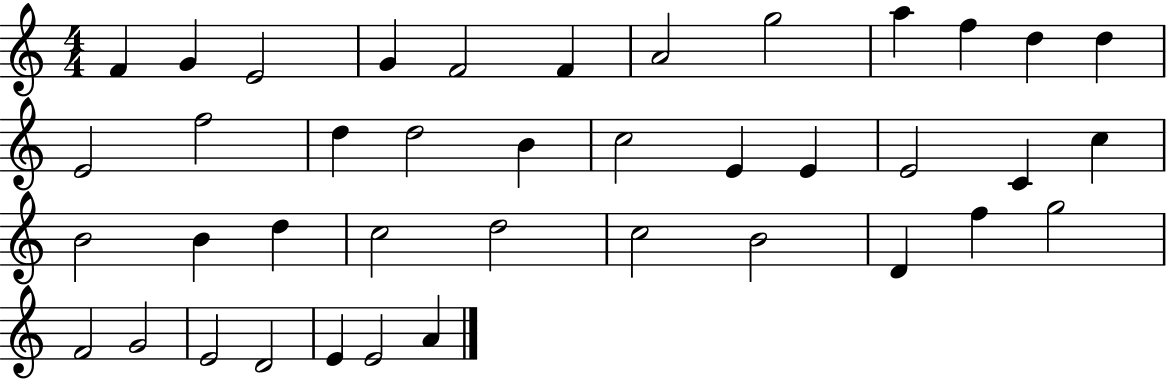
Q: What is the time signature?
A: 4/4